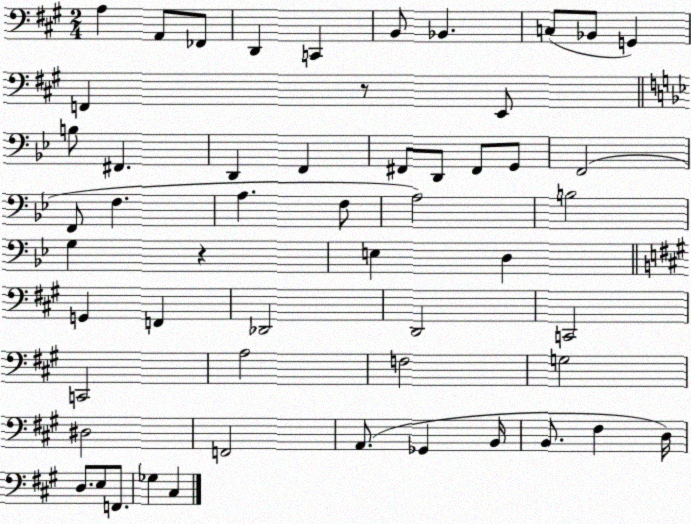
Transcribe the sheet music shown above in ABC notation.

X:1
T:
M:2/4
L:1/8
K:A clef=bass
A,2 A,, _F,, | D,,2 =C,,2 | B,, _B,,3 | (=C, _B,, =G,,2) |
=F,,2 z E,, ||
K:Bb clef=bass
=B, ^F,,3 | D,,2 F,,2 | ^F,, D,, ^F,, G,, | (F,,4 |
F,, F,3 | A,3 F, | A,4) | =B,4 |
G,2 z2 | =E,2 D,2 ||
K:A clef=bass
=G,,2 =F,,2 | _D,,4 | D,,4 | =C,,4 |
=C,,4 | A,4 | =F,4 | =G,4 |
^D,4 | =F,,4 | (A,,3/2 _G,,2 B,,/2 | B,,3/2 F,2 D,/2) |
D,3/2 E, =F,,3/2 | _G,2 C,2 |]